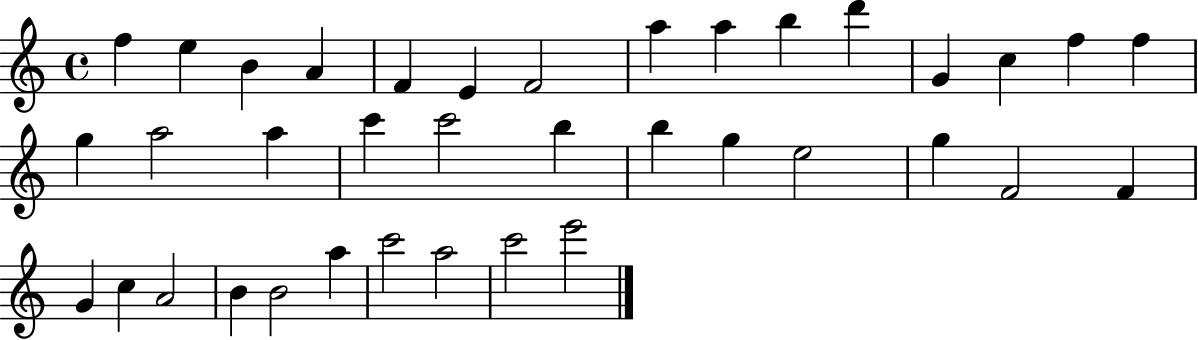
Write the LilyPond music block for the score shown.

{
  \clef treble
  \time 4/4
  \defaultTimeSignature
  \key c \major
  f''4 e''4 b'4 a'4 | f'4 e'4 f'2 | a''4 a''4 b''4 d'''4 | g'4 c''4 f''4 f''4 | \break g''4 a''2 a''4 | c'''4 c'''2 b''4 | b''4 g''4 e''2 | g''4 f'2 f'4 | \break g'4 c''4 a'2 | b'4 b'2 a''4 | c'''2 a''2 | c'''2 e'''2 | \break \bar "|."
}